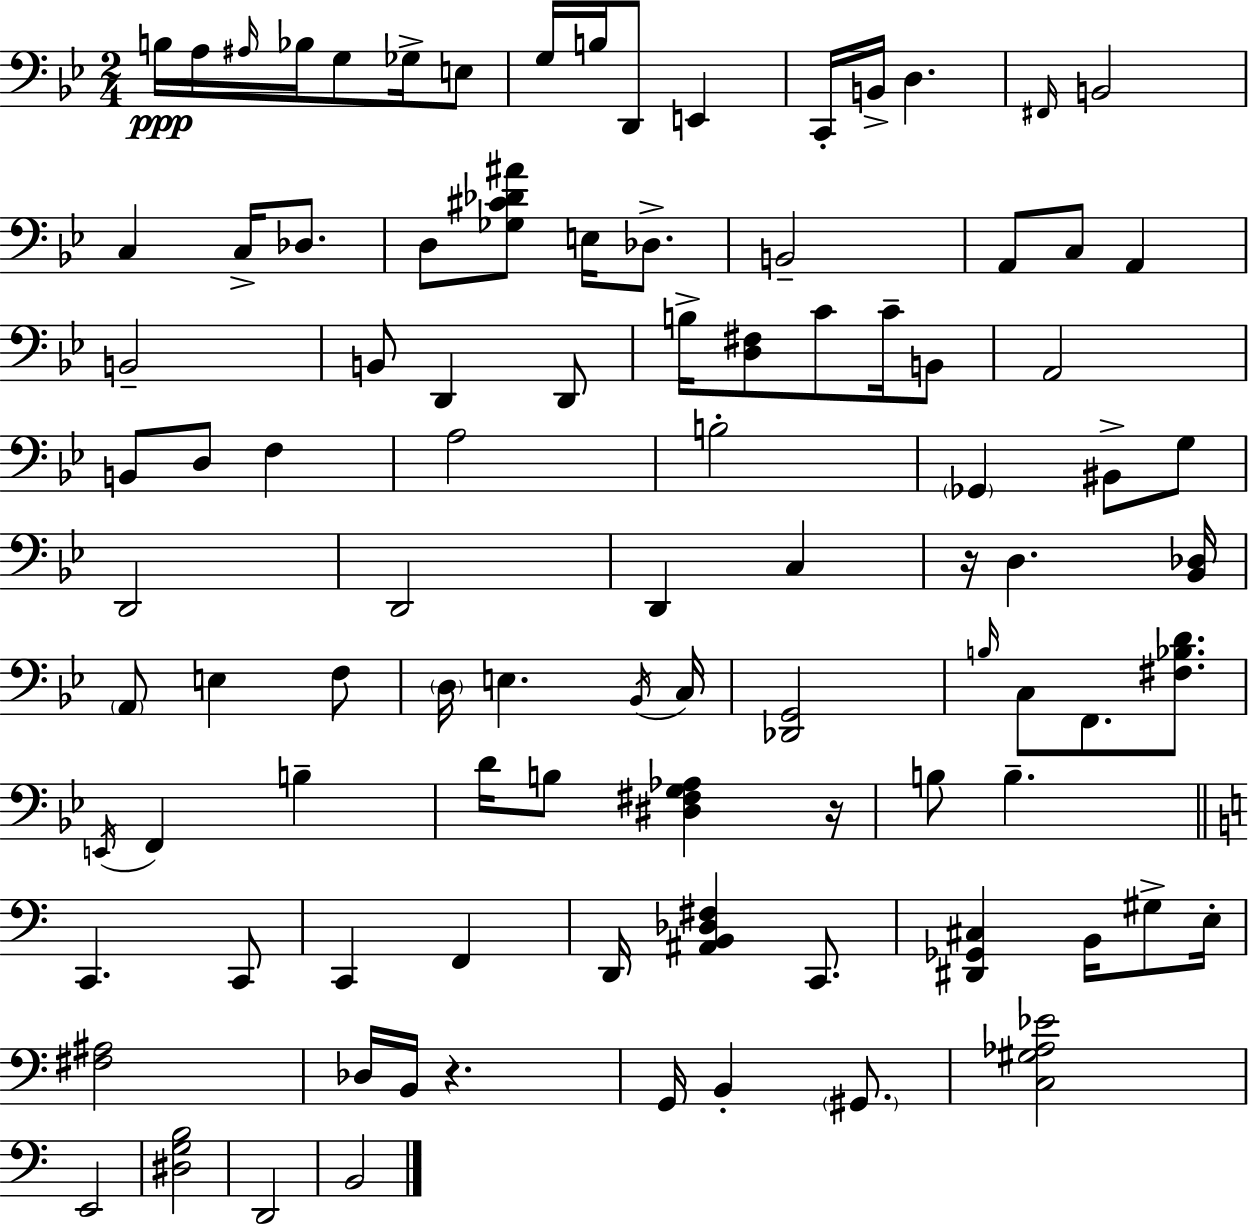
{
  \clef bass
  \numericTimeSignature
  \time 2/4
  \key g \minor
  b16\ppp a16 \grace { ais16 } bes16 g8 ges16-> e8 | g16 b16 d,8 e,4 | c,16-. b,16-> d4. | \grace { fis,16 } b,2 | \break c4 c16-> des8. | d8 <ges cis' des' ais'>8 e16 des8.-> | b,2-- | a,8 c8 a,4 | \break b,2-- | b,8 d,4 d,8 | b16-> <d fis>8 c'8 c'16-- b,8 | a,2 | \break b,8 d8 f4 | a2 | b2-. | \parenthesize ges,4 bis,8-> g8 | \break d,2 | d,2 | d,4 c4 | r16 d4. <bes, des>16 | \break \parenthesize a,8 e4 f8 | \parenthesize d16 e4. \acciaccatura { bes,16 } c16 | <des, g,>2 | \grace { b16 } c8 f,8. <fis bes d'>8. | \break \acciaccatura { e,16 } f,4 b4-- | d'16 b8 <dis fis g aes>4 r16 | b8 b4.-- | \bar "||" \break \key c \major c,4. c,8 | c,4 f,4 | d,16 <ais, b, des fis>4 c,8. | <dis, ges, cis>4 b,16 gis8-> e16-. | \break <fis ais>2 | des16 b,16 r4. | g,16 b,4-. \parenthesize gis,8. | <c gis aes ees'>2 | \break e,2 | <dis g b>2 | d,2 | b,2 | \break \bar "|."
}